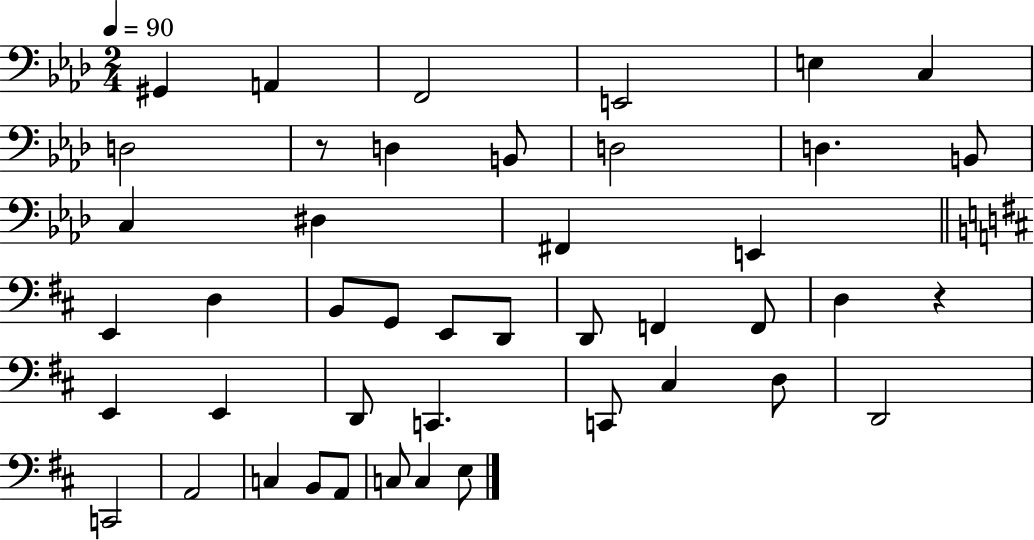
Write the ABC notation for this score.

X:1
T:
M:2/4
L:1/8
Q:1/4=90
K:Ab clef=bass
^G,,2 =A,,2 | F,,4 | =E,,4 | =E,2 C,2 |
=D,4 | z =D,2 =B,, | =D,4 | =D,3 =B,, |
C,2 ^D,2 | ^F,,2 =E,,2 ||
K:Bm clef=bass
E,,2 D,2 | B,, G,, E,, D,, | D,, =F,,2 =F,, | D,2 z2 |
E,,2 E,,2 | D,, =C,,3 | =C,, ^C,2 D, | D,,4 |
=C,,4 | A,,4 | =C,2 B,, A,, | =C, =C,2 E, |]